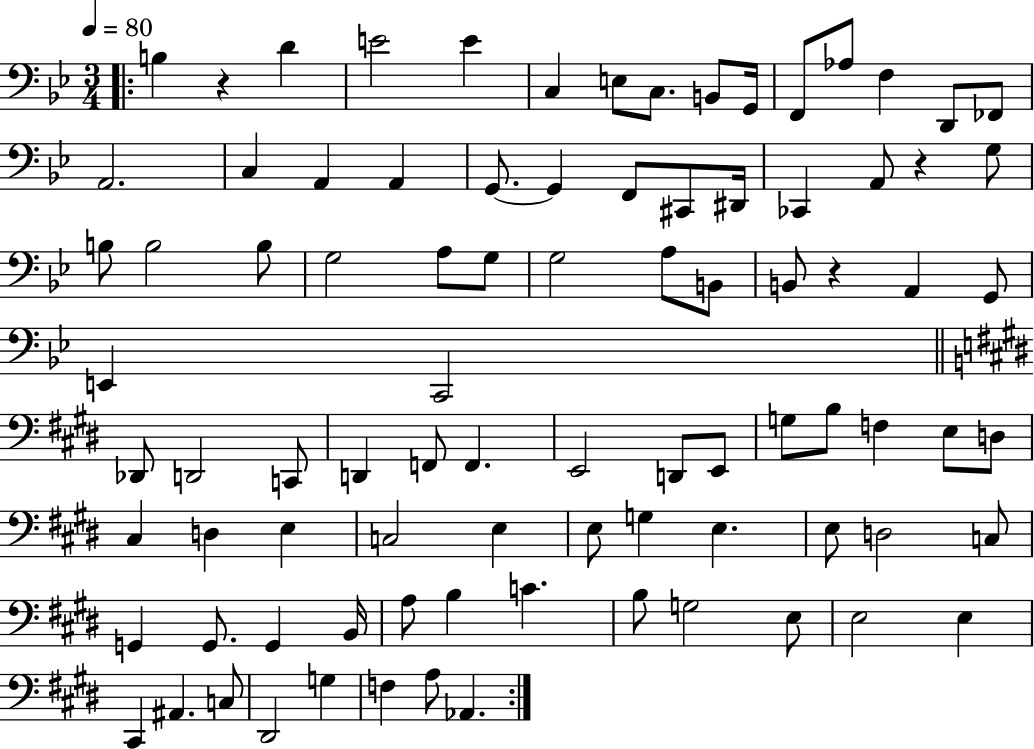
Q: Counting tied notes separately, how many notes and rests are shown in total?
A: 88